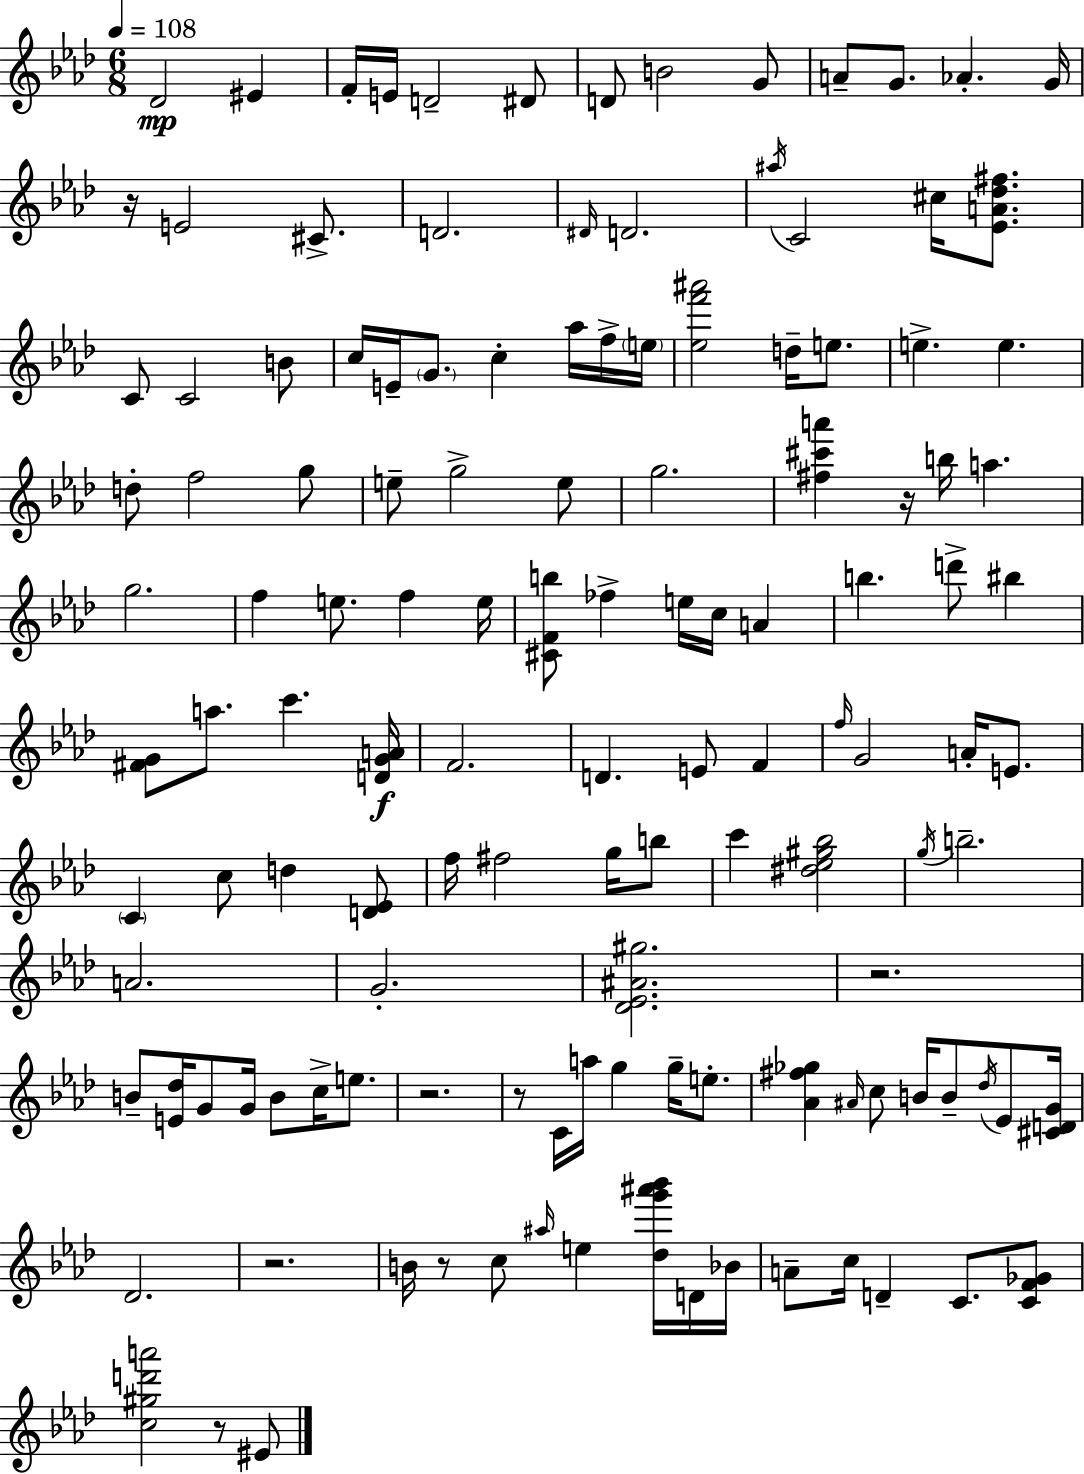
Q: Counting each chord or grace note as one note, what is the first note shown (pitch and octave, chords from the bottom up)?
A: Db4